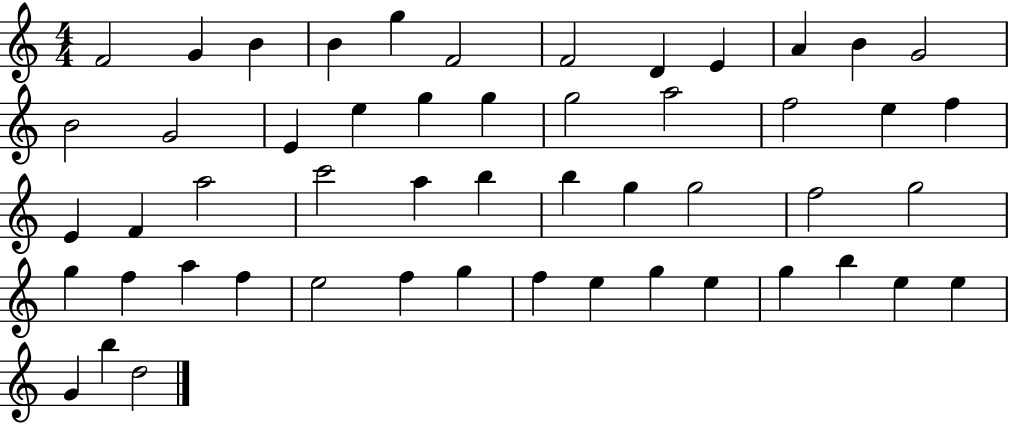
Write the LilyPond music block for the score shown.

{
  \clef treble
  \numericTimeSignature
  \time 4/4
  \key c \major
  f'2 g'4 b'4 | b'4 g''4 f'2 | f'2 d'4 e'4 | a'4 b'4 g'2 | \break b'2 g'2 | e'4 e''4 g''4 g''4 | g''2 a''2 | f''2 e''4 f''4 | \break e'4 f'4 a''2 | c'''2 a''4 b''4 | b''4 g''4 g''2 | f''2 g''2 | \break g''4 f''4 a''4 f''4 | e''2 f''4 g''4 | f''4 e''4 g''4 e''4 | g''4 b''4 e''4 e''4 | \break g'4 b''4 d''2 | \bar "|."
}